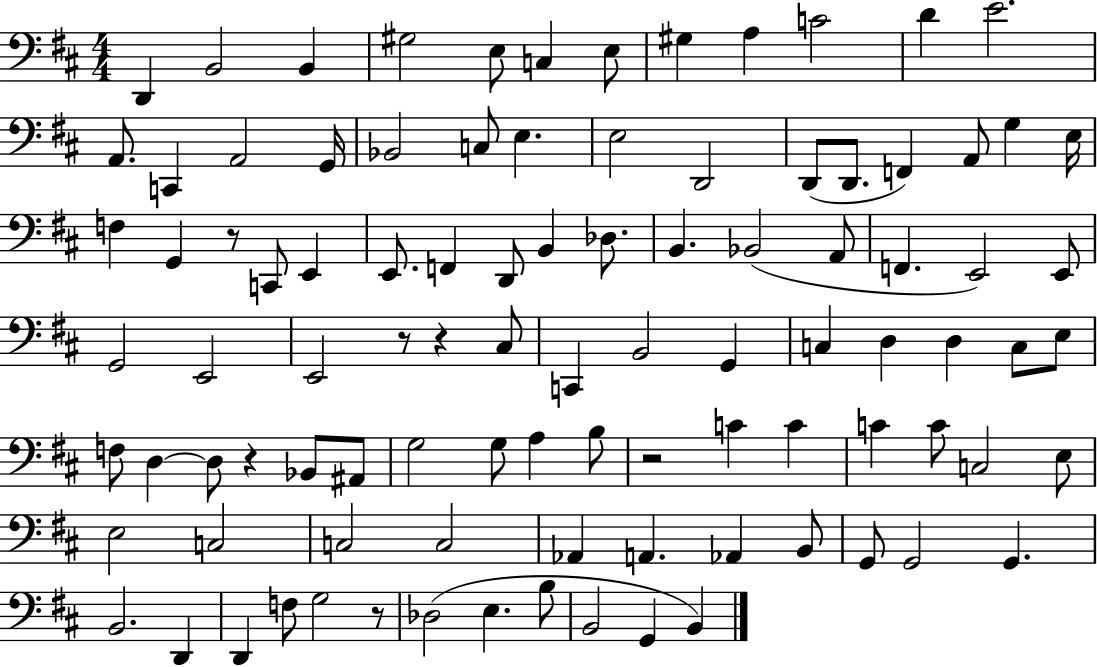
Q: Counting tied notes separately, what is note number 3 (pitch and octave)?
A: B2